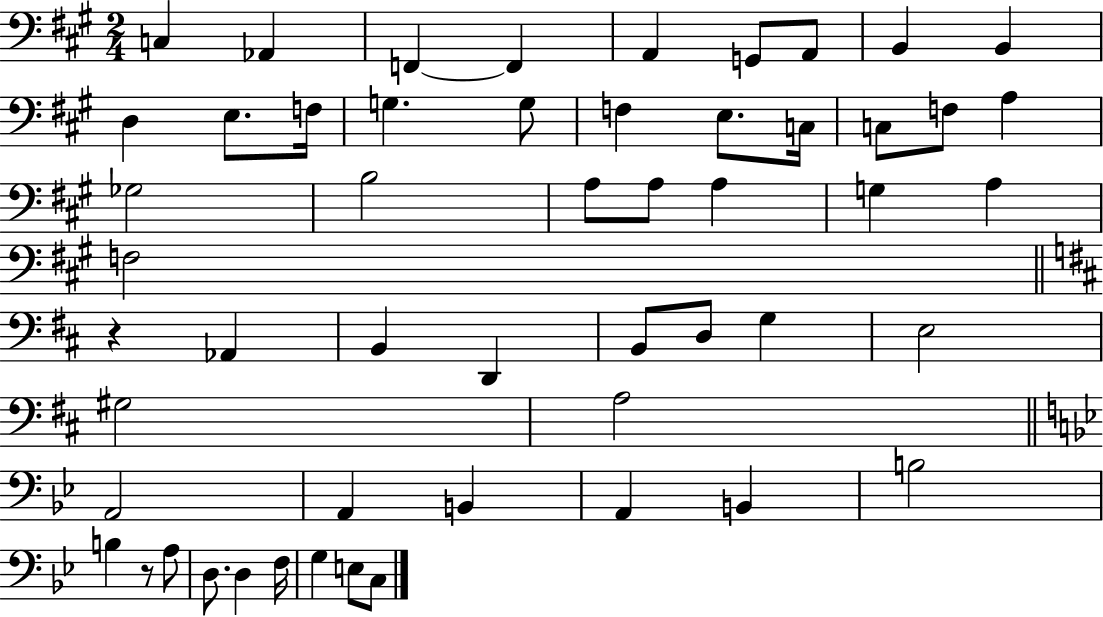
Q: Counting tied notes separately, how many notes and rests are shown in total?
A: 53